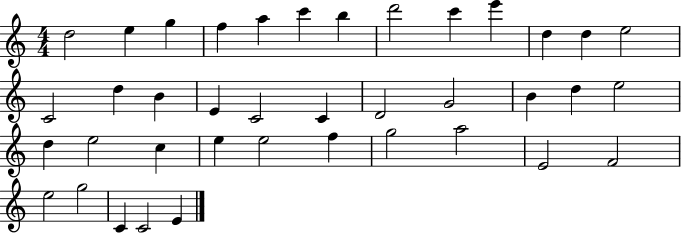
{
  \clef treble
  \numericTimeSignature
  \time 4/4
  \key c \major
  d''2 e''4 g''4 | f''4 a''4 c'''4 b''4 | d'''2 c'''4 e'''4 | d''4 d''4 e''2 | \break c'2 d''4 b'4 | e'4 c'2 c'4 | d'2 g'2 | b'4 d''4 e''2 | \break d''4 e''2 c''4 | e''4 e''2 f''4 | g''2 a''2 | e'2 f'2 | \break e''2 g''2 | c'4 c'2 e'4 | \bar "|."
}